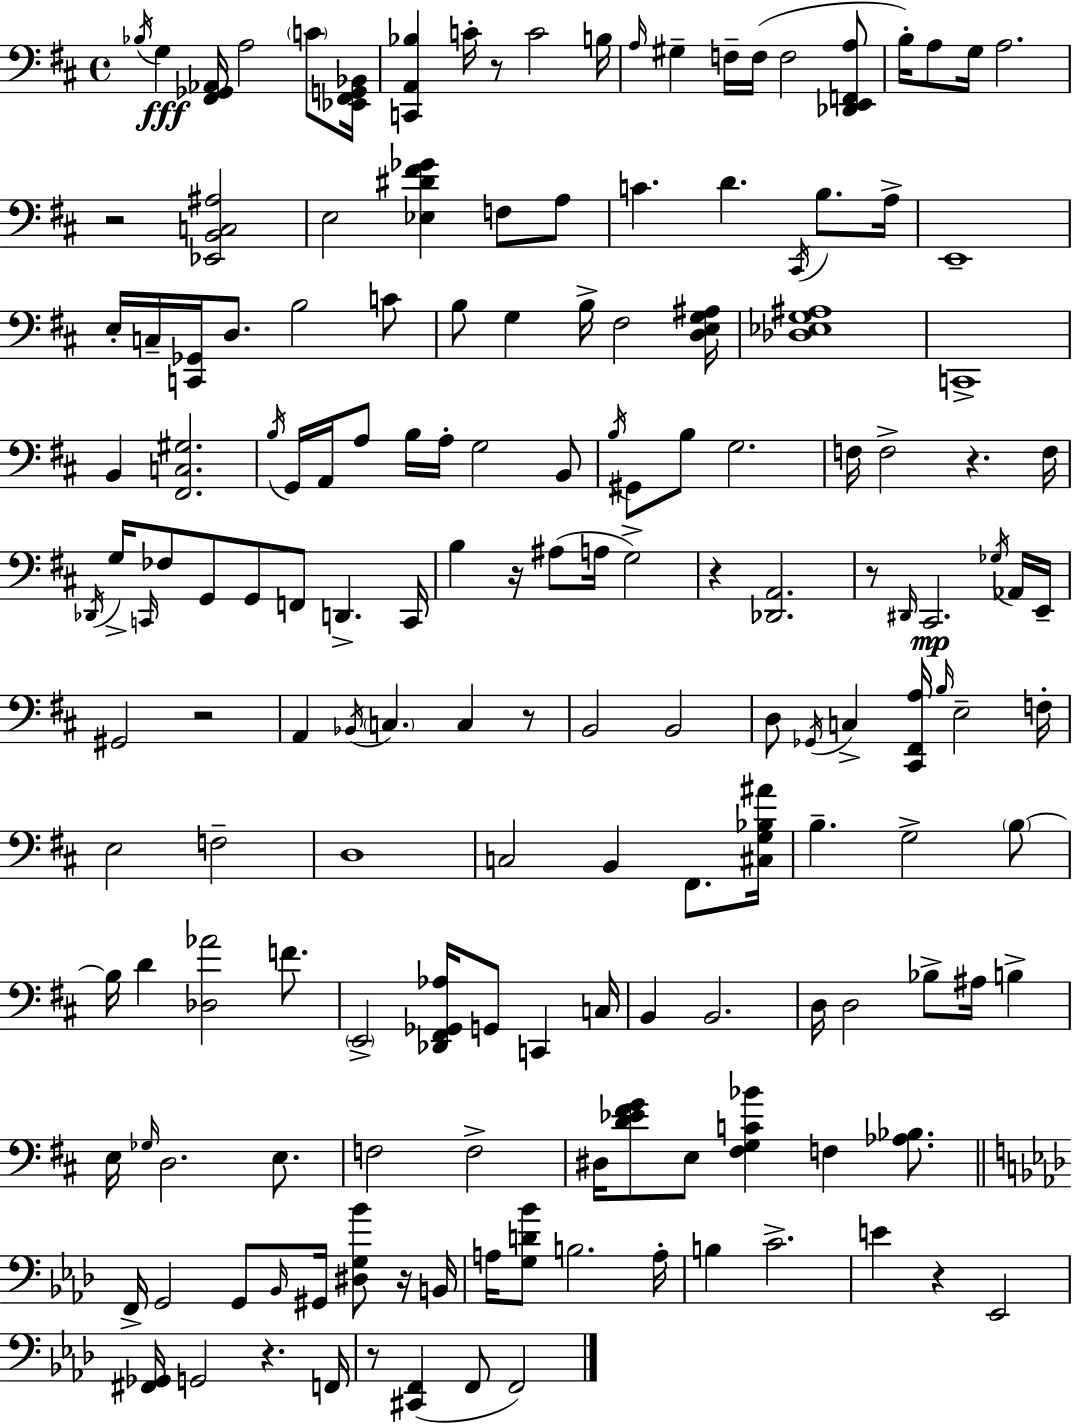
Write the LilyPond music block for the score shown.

{
  \clef bass
  \time 4/4
  \defaultTimeSignature
  \key d \major
  \acciaccatura { bes16 }\fff g4 <fis, ges, aes,>16 a2 \parenthesize c'8 <ees, fis, g, bes,>16 | <c, a, bes>4 c'16-. r8 c'2 b16 | \grace { a16 } gis4-- f16-- f16( f2 <des, e, f, a>8 | b16-.) a8 g16 a2. | \break r2 <ees, b, c ais>2 | e2 <ees dis' fis' ges'>4 f8 a8 | c'4. d'4. \acciaccatura { cis,16 } b8. a16-> | e,1-- | \break e16-. c16-- <c, ges,>16 d8. b2 c'8 | b8 g4 b16-> fis2 <d e g ais>16 | <des ees g ais>1 | c,1-> | \break b,4 <fis, c gis>2. | \acciaccatura { b16 } g,16 a,16 a8 b16 a16-. g2 b,8 | \acciaccatura { b16 } gis,8 b8 g2. | f16 f2-> r4. f16 | \break \acciaccatura { des,16 } g16-> \grace { c,16 } fes8 g,8 g,8 f,8 d,4.-> c,16 | b4 r16 ais8( a16 g2->) | r4 <des, a,>2. | r8 \grace { dis,16 } cis,2.\mp \acciaccatura { ges16 } aes,16 e,16-- | \break gis,2 r2 | a,4 \acciaccatura { bes,16 } \parenthesize c4. c4 r8 | b,2 b,2 | d8 \acciaccatura { ges,16 } c4-> <cis, fis, a>16 \grace { b16 } e2-- f16-. | \break e2 f2-- | d1 | c2 b,4 fis,8. <cis g bes ais'>16 | b4.-- g2-> \parenthesize b8~ | \break b16 d'4 <des aes'>2 f'8. | \parenthesize e,2-> <des, fis, ges, aes>16 g,8 c,4 c16 | b,4 b,2. | d16 d2 bes8-> ais16 b4-> | \break e16 \grace { ges16 } d2. e8. | f2 f2-> | dis16 <d' ees' fis' g'>8 e8 <fis g c' bes'>4 f4 <aes bes>8. | \bar "||" \break \key f \minor f,16-> g,2 g,8 \grace { bes,16 } gis,16 <dis g bes'>8 r16 b,16 | a16 <g d' bes'>8 b2. a16-. | b4 c'2.-> | e'4 r4 ees,2 | \break <fis, ges,>16 g,2 r4. f,16 | r8 <cis, f,>4( f,8 f,2) | \bar "|."
}